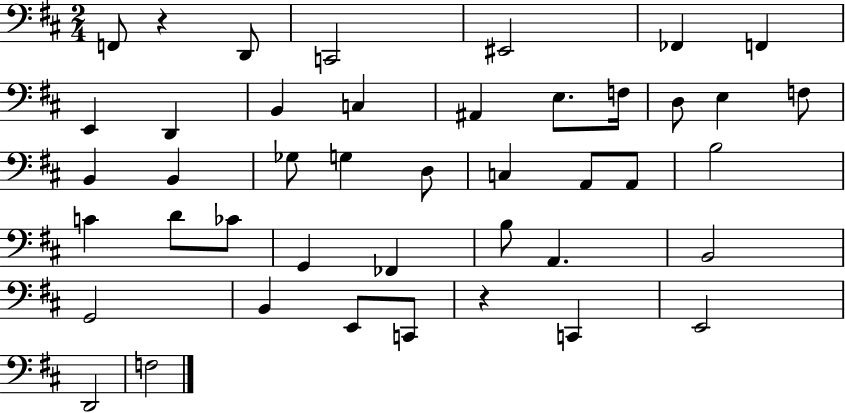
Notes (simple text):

F2/e R/q D2/e C2/h E#2/h Fb2/q F2/q E2/q D2/q B2/q C3/q A#2/q E3/e. F3/s D3/e E3/q F3/e B2/q B2/q Gb3/e G3/q D3/e C3/q A2/e A2/e B3/h C4/q D4/e Cb4/e G2/q Fb2/q B3/e A2/q. B2/h G2/h B2/q E2/e C2/e R/q C2/q E2/h D2/h F3/h